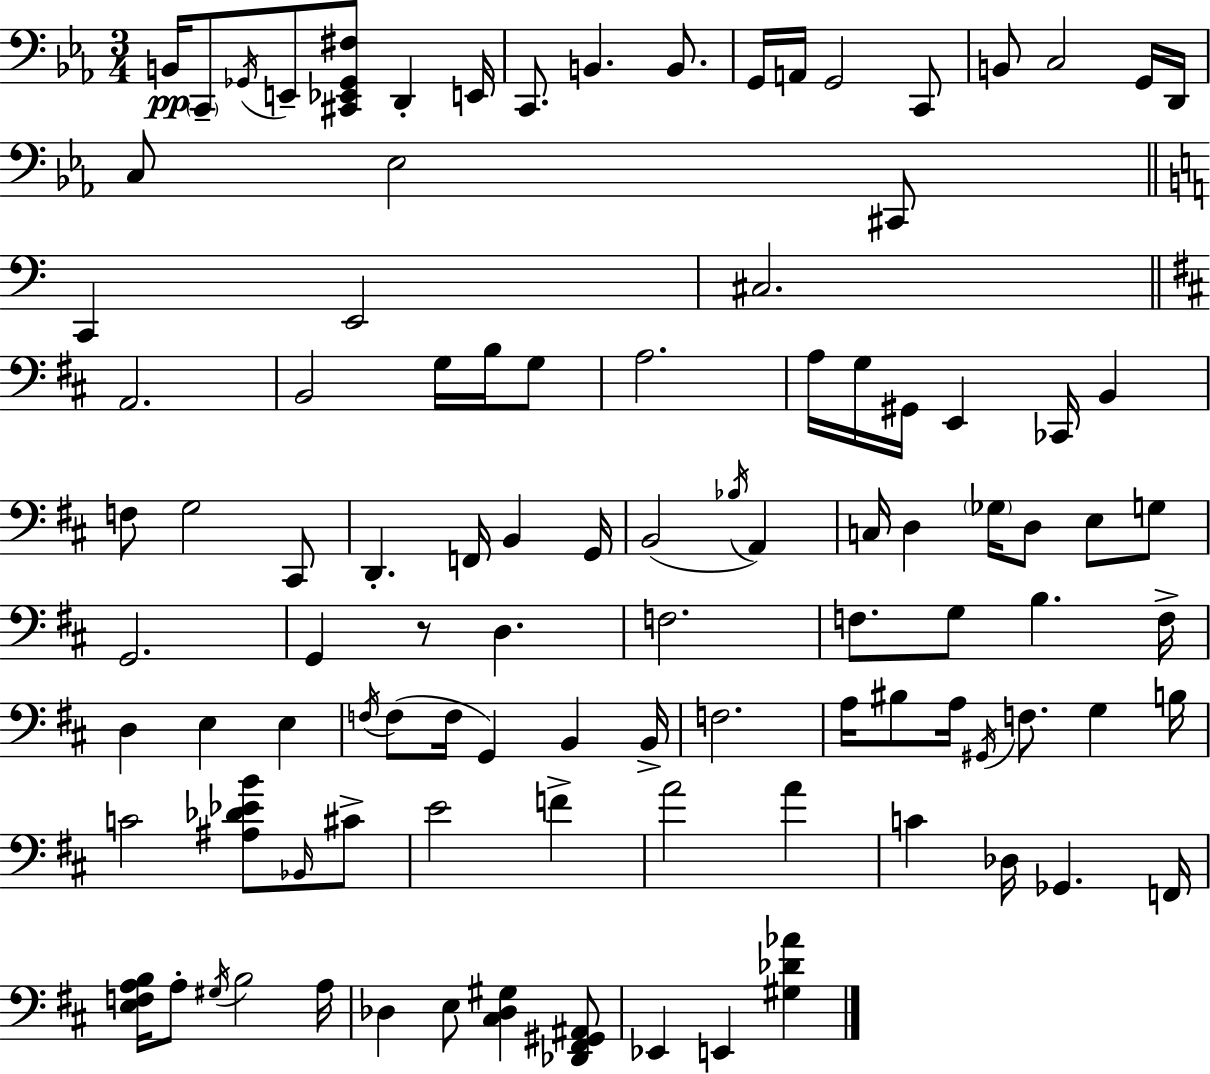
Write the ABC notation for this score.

X:1
T:
M:3/4
L:1/8
K:Eb clef=bass
!pp!=B,,/2 !tenuto!C,, {/_G,,/2} !tenuto!=E,, [^C,,_E,,_G,,^F,] .D,,2 =E,,/2 | C,,3/2 =B,,3 =B,,3/2 | G,,/2 =A,,/2 G,,4 C,, | =B,, C,4 G,,/2 D,,/2 |
C, E,4 ^C,, ||
K:Am clef=bass
C,,2 E,,4 | ^C,6 ||
K:D clef=bass
A,,6 | B,,4 G,/2 B,/2 G, | A,6 | A,/2 G,/2 ^G,,/2 E,,2 _C,,/2 B,,2 |
=F, G,4 C,, | .D,,3 =F,,/2 B,,2 G,,/2 | (B,,4 {/_B,/2} A,,2) | =C,/2 D,2 _G,/2 D, E, =G, |
G,,6 | G,,2 z D,3 | =F,6 | =F,3/2 G, B,3 !accent!=F,/2 |
D,2 E,2 E,2 | {/=F,/2} (=F, =F,/2 G,,2) B,,2 !accent!B,,/2 | =F,6 | A,/2 ^B, A,/2 {/^G,,/2} =F,3/2 =G,2 =B,/2 |
=C4 [^A,_D_EB] {_B,,/2} !accent!^C | E4 !accent!=F2 | A4 A2 | =C2 _D,/2 _G,,3 =F,,/2 |
[E,=F,A,B,]/2 .A, {/^G,/2} B,4 A,/2 | _D,2 E, [C,_D,^G,]2 [_D,,F,,^G,,^A,,] | _E,,2 =E,,2 [^G,_D_A]2 |]